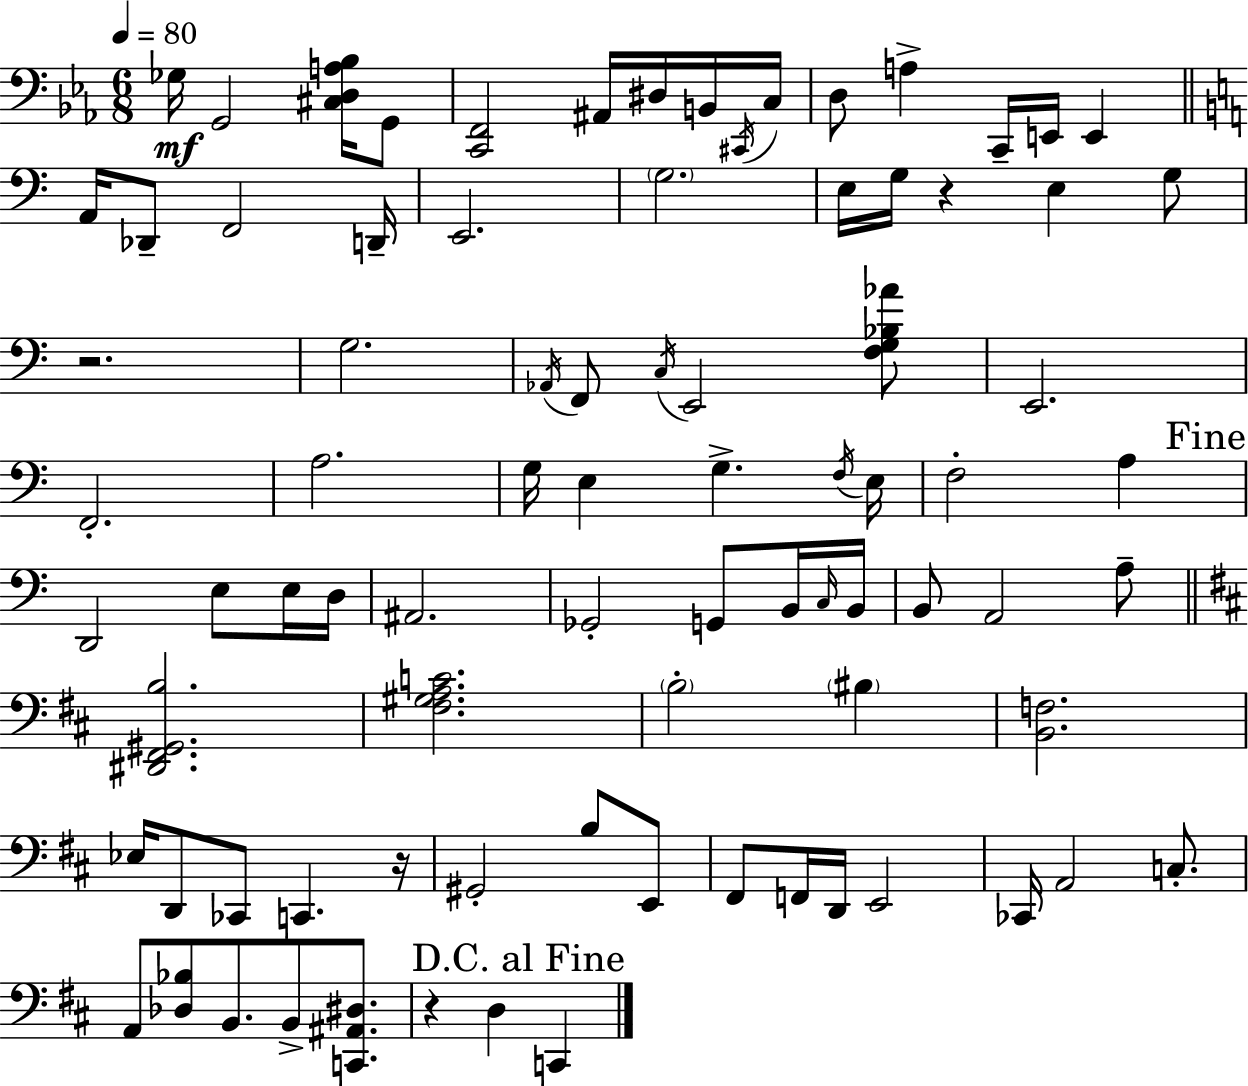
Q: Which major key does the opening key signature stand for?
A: Eb major